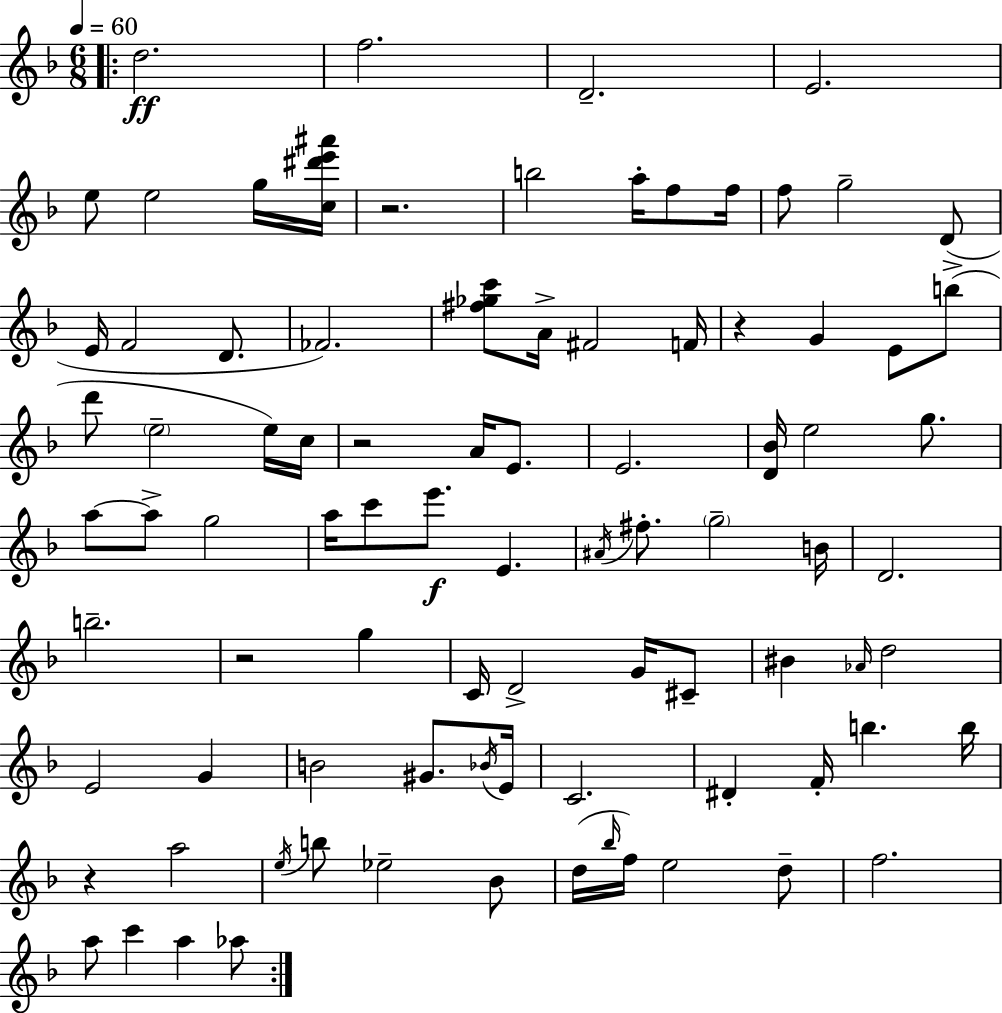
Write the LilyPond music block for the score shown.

{
  \clef treble
  \numericTimeSignature
  \time 6/8
  \key f \major
  \tempo 4 = 60
  \repeat volta 2 { \bar ".|:" d''2.\ff | f''2. | d'2.-- | e'2. | \break e''8 e''2 g''16 <c'' dis''' e''' ais'''>16 | r2. | b''2 a''16-. f''8 f''16 | f''8 g''2-- d'8( | \break e'16 f'2 d'8. | fes'2.) | <fis'' ges'' c'''>8 a'16-> fis'2 f'16 | r4 g'4 e'8 b''8->( | \break d'''8 \parenthesize e''2-- e''16) c''16 | r2 a'16 e'8. | e'2. | <d' bes'>16 e''2 g''8. | \break a''8~ a''8-> g''2 | a''16 c'''8 e'''8.\f e'4. | \acciaccatura { ais'16 } fis''8.-. \parenthesize g''2-- b'16 | d'2. | \break b''2.-- | r2 g''4 | c'16 d'2-> g'16 cis'8-- | bis'4 \grace { aes'16 } d''2 | \break e'2 g'4 | b'2 gis'8. \acciaccatura { bes'16 } e'16 | c'2. | dis'4-. f'16-. b''4. b''16 | \break r4 a''2 | \acciaccatura { e''16 } b''8 ees''2-- bes'8 | d''16( \grace { bes''16 } f''16) e''2 d''8-- | f''2. | \break a''8 c'''4 a''4 aes''8 | }
}